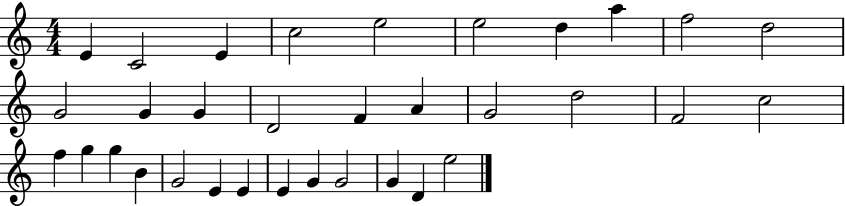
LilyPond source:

{
  \clef treble
  \numericTimeSignature
  \time 4/4
  \key c \major
  e'4 c'2 e'4 | c''2 e''2 | e''2 d''4 a''4 | f''2 d''2 | \break g'2 g'4 g'4 | d'2 f'4 a'4 | g'2 d''2 | f'2 c''2 | \break f''4 g''4 g''4 b'4 | g'2 e'4 e'4 | e'4 g'4 g'2 | g'4 d'4 e''2 | \break \bar "|."
}